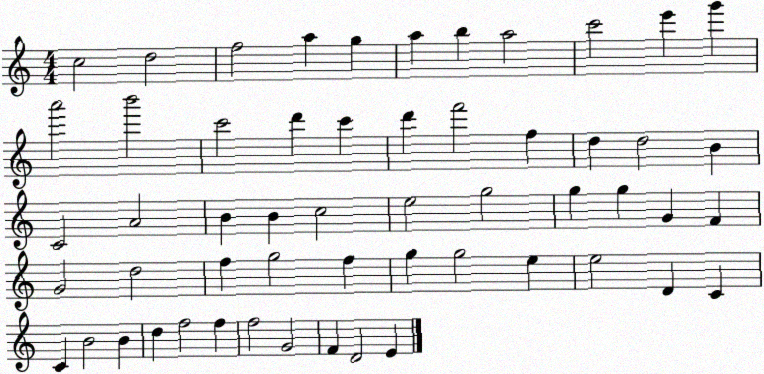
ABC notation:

X:1
T:
M:4/4
L:1/8
K:C
c4 d4 | f4 a2 g2 | a2 b2 a4 | c'4 e'2 g'2 |
a'4 b'4 | c'4 d'2 c'2 | d'2 f'4 f2 | d2 d4 B2 |
C4 A4 | B2 B2 c4 | e4 g4 | g2 g2 G2 F2 |
G4 d4 | f2 g4 f2 | g2 g4 e2 | e4 D2 C2 |
C2 B4 B2 | d2 f4 f2 | f4 G4 | F2 D4 E2 |]